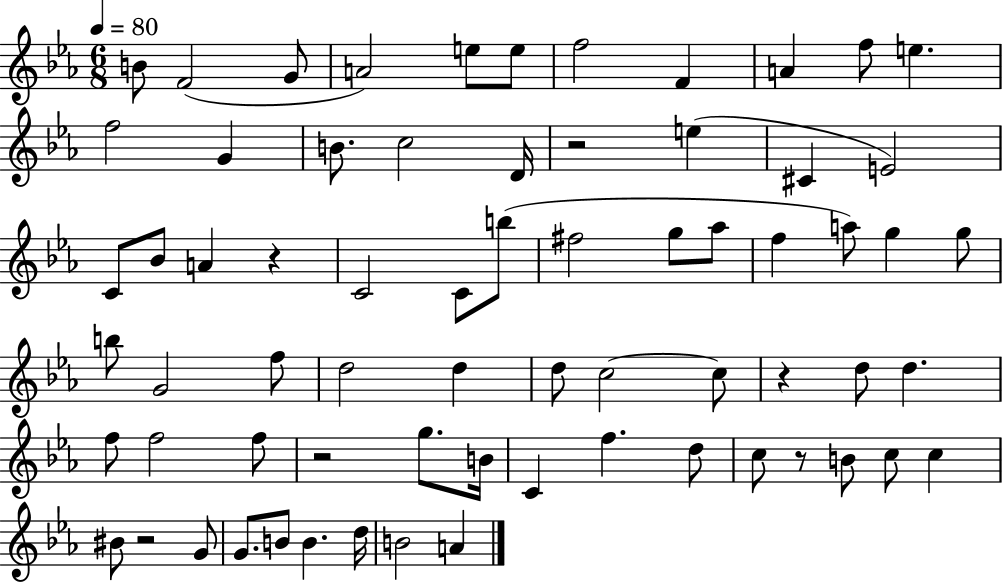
X:1
T:
M:6/8
L:1/8
Q:1/4=80
K:Eb
=B (F4 G | =A4) =e =e | f4 F2 | =A2 f =e3 |
f4 G2 | =B3/2 c4 D/2 | z4 (=e2 | ^C2 =E4) |
C B =A2 z2 | C4 C (=b | ^f4 g a | f2 =a) g2 g |
=b G4 f | d4 d2 | d c4- c | z2 d d3 |
f f4 f | z4 g3/2 =B/2 | C2 f3 d | c z =B c c2 |
^B z4 G | G3/2 =B =B3 d/2 | =B4 =A2 |]